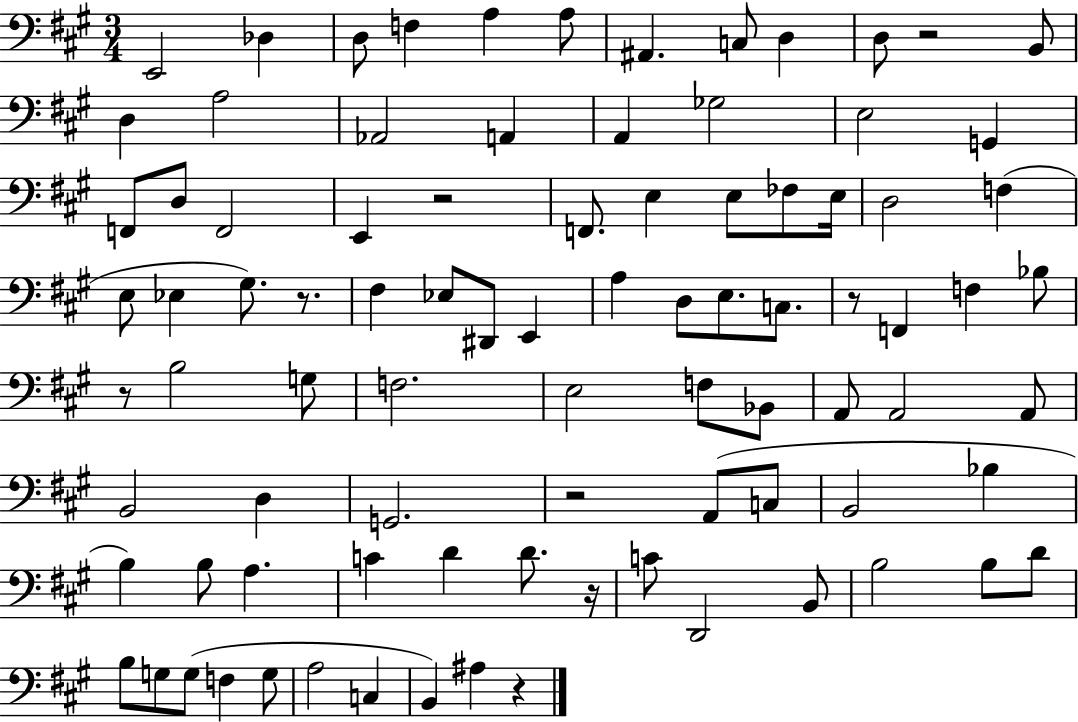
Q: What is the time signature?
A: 3/4